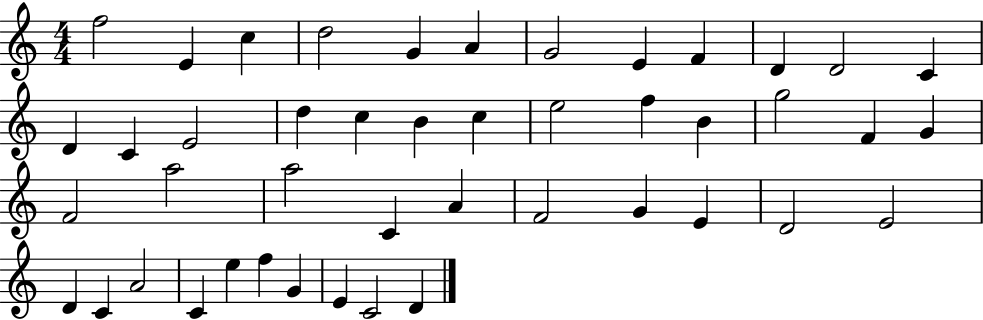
F5/h E4/q C5/q D5/h G4/q A4/q G4/h E4/q F4/q D4/q D4/h C4/q D4/q C4/q E4/h D5/q C5/q B4/q C5/q E5/h F5/q B4/q G5/h F4/q G4/q F4/h A5/h A5/h C4/q A4/q F4/h G4/q E4/q D4/h E4/h D4/q C4/q A4/h C4/q E5/q F5/q G4/q E4/q C4/h D4/q